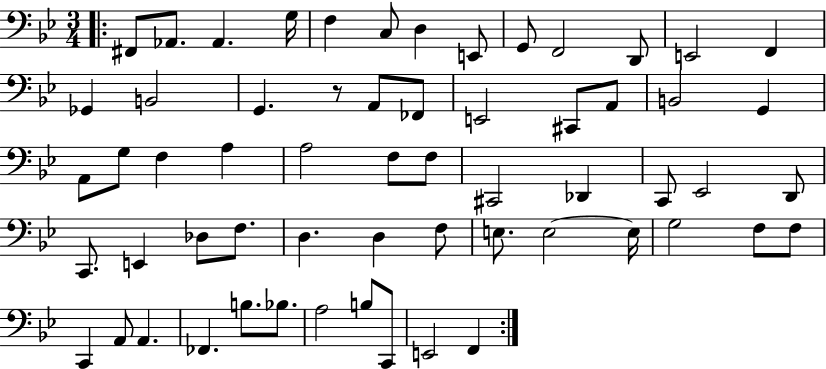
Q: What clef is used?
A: bass